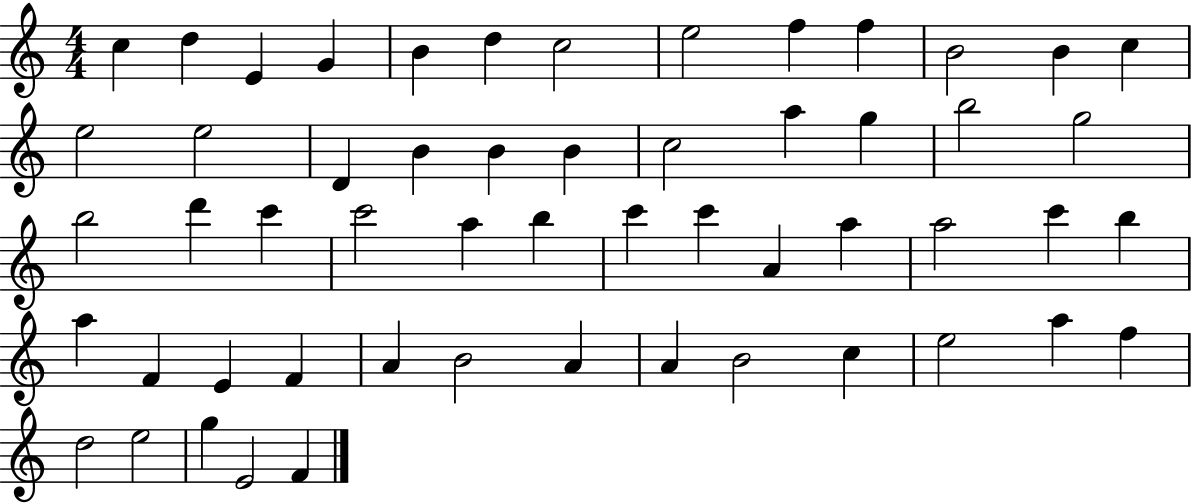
{
  \clef treble
  \numericTimeSignature
  \time 4/4
  \key c \major
  c''4 d''4 e'4 g'4 | b'4 d''4 c''2 | e''2 f''4 f''4 | b'2 b'4 c''4 | \break e''2 e''2 | d'4 b'4 b'4 b'4 | c''2 a''4 g''4 | b''2 g''2 | \break b''2 d'''4 c'''4 | c'''2 a''4 b''4 | c'''4 c'''4 a'4 a''4 | a''2 c'''4 b''4 | \break a''4 f'4 e'4 f'4 | a'4 b'2 a'4 | a'4 b'2 c''4 | e''2 a''4 f''4 | \break d''2 e''2 | g''4 e'2 f'4 | \bar "|."
}